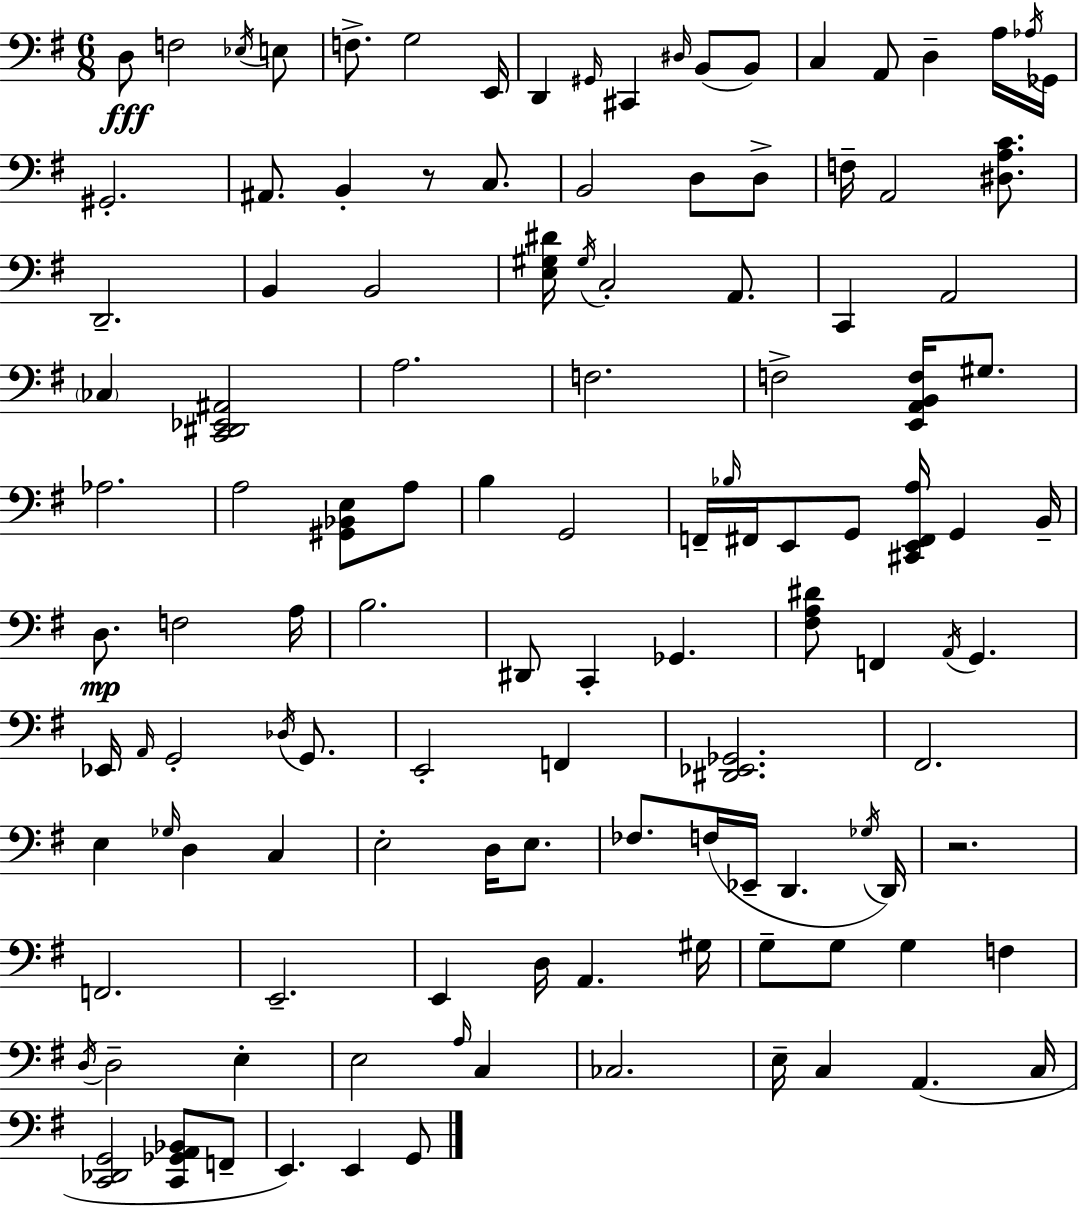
{
  \clef bass
  \numericTimeSignature
  \time 6/8
  \key e \minor
  d8\fff f2 \acciaccatura { ees16 } e8 | f8.-> g2 e,16 | d,4 \grace { gis,16 } cis,4 \grace { dis16 }( b,8 b,8) | c4 a,8 d4-- a16 \acciaccatura { aes16 } ges,16 | \break gis,2.-. | ais,8. b,4-. r8 c8. | b,2 d8 d8-> | f16-- a,2 <dis a c'>8. | \break d,2.-- | b,4 b,2 | <e gis dis'>16 \acciaccatura { gis16 } c2-. a,8. | c,4 a,2 | \break \parenthesize ces4 <c, dis, ees, ais,>2 | a2. | f2. | f2-> <e, a, b, f>16 gis8. | \break aes2. | a2 <gis, bes, e>8 a8 | b4 g,2 | f,16-- \grace { bes16 } fis,16 e,8 g,8 <cis, e, fis, a>16 g,4 b,16-- | \break d8.\mp f2 a16 | b2. | dis,8 c,4-. ges,4. | <fis a dis'>8 f,4 \acciaccatura { a,16 } g,4. | \break ees,16 \grace { a,16 } g,2-. \acciaccatura { des16 } g,8. | e,2-. f,4 | <dis, ees, ges,>2. | fis,2. | \break e4 \grace { ges16 } d4 c4 | e2-. d16 e8. | fes8. f16( ees,16-- d,4. \acciaccatura { ges16 } d,16) | r2. | \break f,2. | e,2.-- | e,4 d16 a,4. gis16 | g8-- g8 g4 f4 | \break \acciaccatura { d16 } d2-- e4-. | e2 \grace { a16 } c4 | ces2. | e16-- c4 a,4.( c16 | \break <c, des, g,>2 <c, ges, a, bes,>8 f,8-- | e,4.) e,4 g,8 | \bar "|."
}